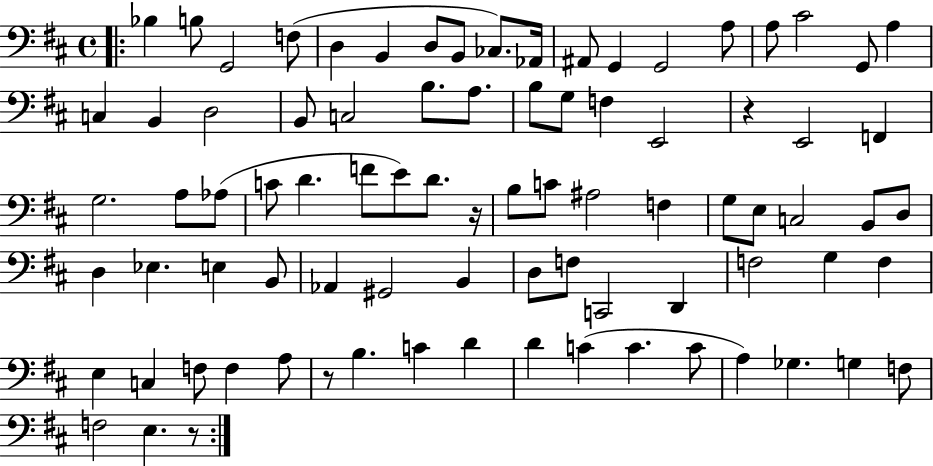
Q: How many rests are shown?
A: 4